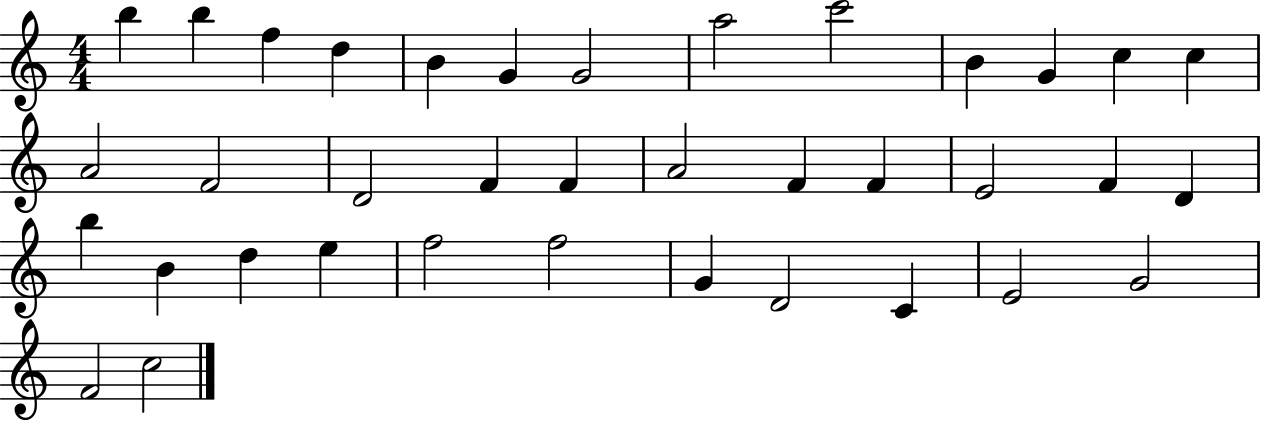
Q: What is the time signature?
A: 4/4